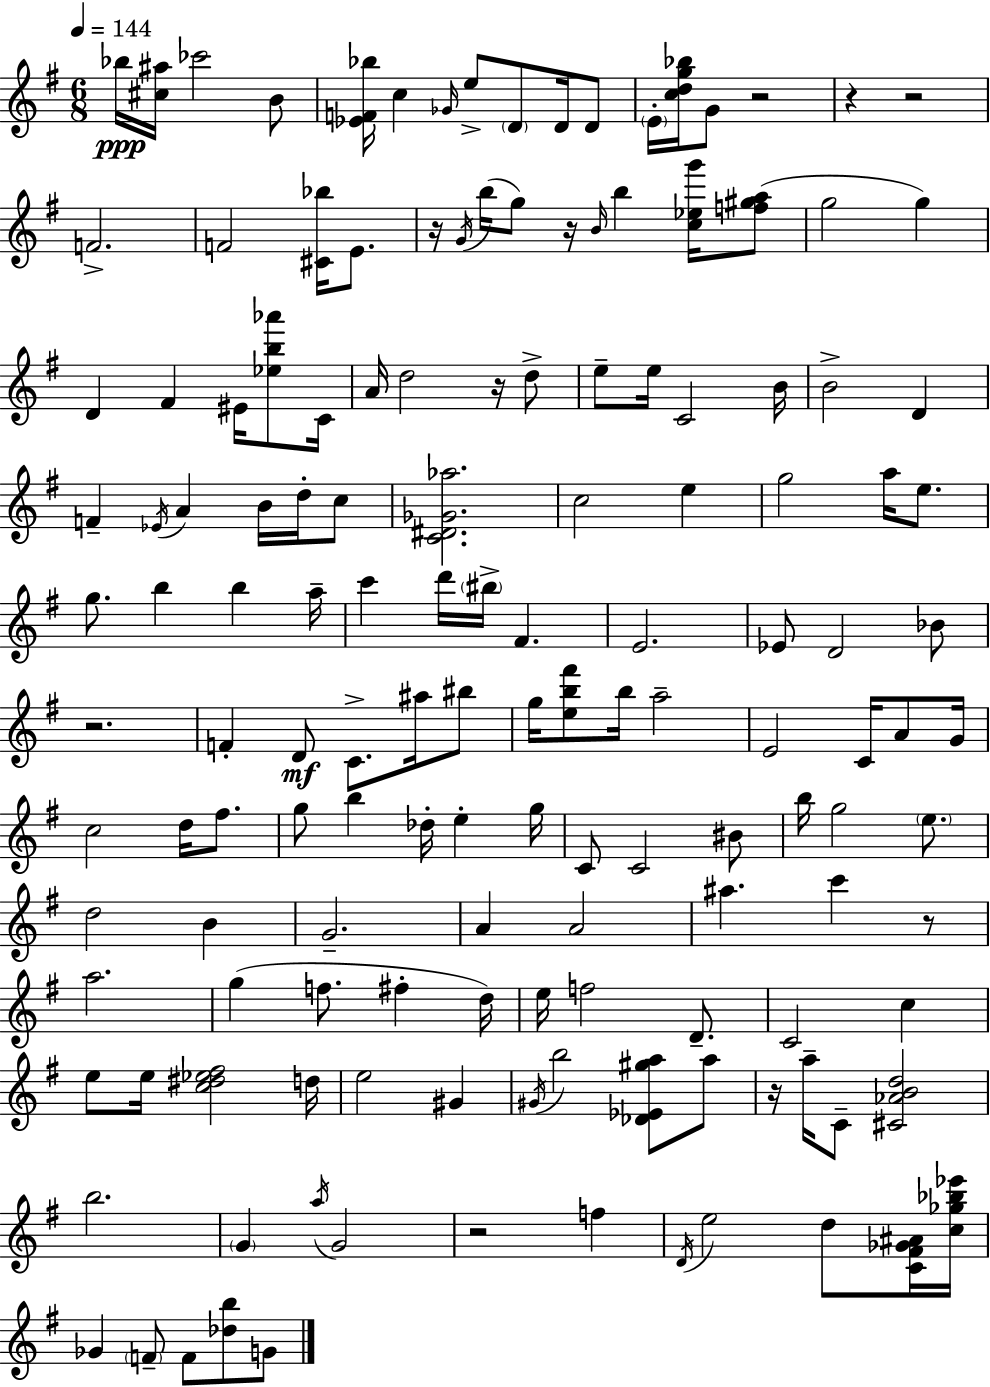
Bb5/s [C#5,A#5]/s Cb6/h B4/e [Eb4,F4,Bb5]/s C5/q {Gb4/s} E5/e D4/e D4/s D4/e E4/s [C5,D5,G5,Bb5]/s G4/e R/h R/q R/h F4/h. F4/h [C#4,Bb5]/s E4/e. R/s {G4/s} B5/s G5/e R/s {B4/s} B5/q [C5,Eb5,G6]/s [F5,G#5,A5]/e G5/h G5/q D4/q F#4/q E#4/s [Eb5,B5,Ab6]/e C4/s A4/s D5/h R/s D5/e E5/e E5/s C4/h B4/s B4/h D4/q F4/q {Eb4/s} A4/q B4/s D5/s C5/e [C4,D#4,Gb4,Ab5]/h. C5/h E5/q G5/h A5/s E5/e. G5/e. B5/q B5/q A5/s C6/q D6/s B#5/s F#4/q. E4/h. Eb4/e D4/h Bb4/e R/h. F4/q D4/e C4/e. A#5/s B#5/e G5/s [E5,B5,F#6]/e B5/s A5/h E4/h C4/s A4/e G4/s C5/h D5/s F#5/e. G5/e B5/q Db5/s E5/q G5/s C4/e C4/h B#4/e B5/s G5/h E5/e. D5/h B4/q G4/h. A4/q A4/h A#5/q. C6/q R/e A5/h. G5/q F5/e. F#5/q D5/s E5/s F5/h D4/e. C4/h C5/q E5/e E5/s [C5,D#5,Eb5,F#5]/h D5/s E5/h G#4/q {G#4/s} B5/h [Db4,Eb4,G#5,A5]/e A5/e R/s A5/s C4/e [C#4,Ab4,B4,D5]/h B5/h. G4/q {A5/s} G4/h R/h F5/q {D4/s} E5/h D5/e [C4,F#4,Gb4,A#4]/s [C5,Gb5,Bb5,Eb6]/s Gb4/q F4/e F4/e [Db5,B5]/e G4/e